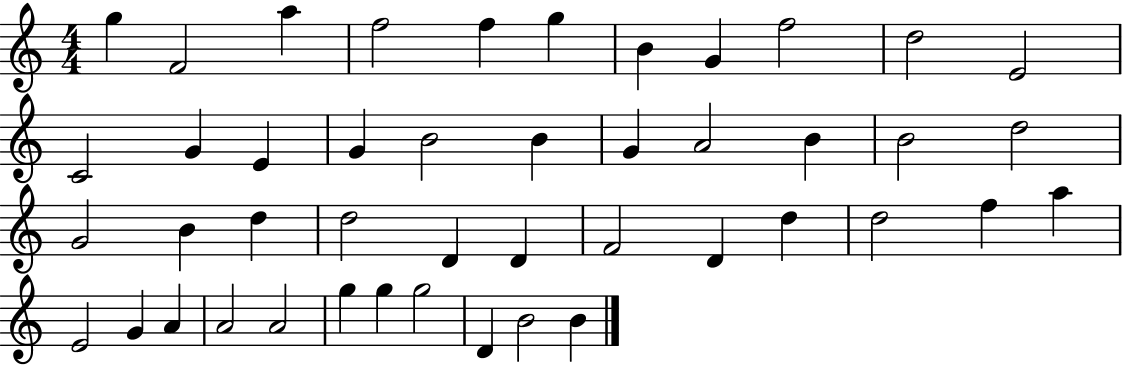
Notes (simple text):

G5/q F4/h A5/q F5/h F5/q G5/q B4/q G4/q F5/h D5/h E4/h C4/h G4/q E4/q G4/q B4/h B4/q G4/q A4/h B4/q B4/h D5/h G4/h B4/q D5/q D5/h D4/q D4/q F4/h D4/q D5/q D5/h F5/q A5/q E4/h G4/q A4/q A4/h A4/h G5/q G5/q G5/h D4/q B4/h B4/q